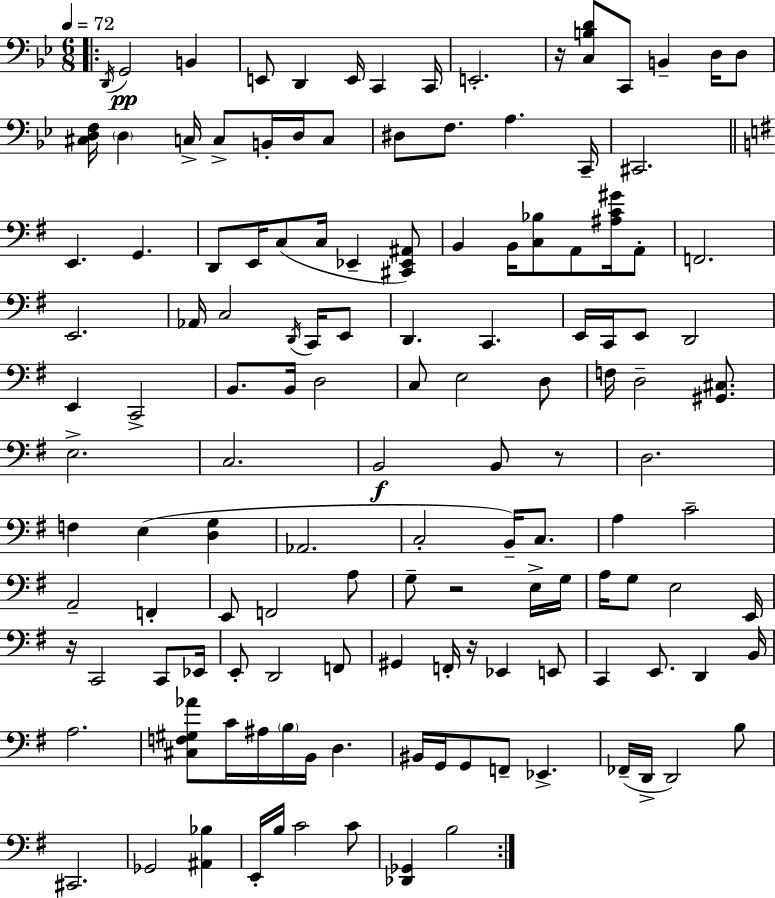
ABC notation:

X:1
T:
M:6/8
L:1/8
Q:1/4=72
K:Gm clef=bass
|: {/D,,/2} !pp!G,,4 =B,,2 | =E,, D,,2 =E,,/2 C,,2 C,,/2 | .=E,,6 | z/2 [C,=B,D] C,, !tenuto!=B,,2 D,/2 D, |
[^C,D,F,]/2 D,2 !accent!=C,/2 !accent!=C, .=B,,/2 D,/2 =C, | ^D, F,3/2 A,3 !tenuto!C,,/2 | ^C,,6 ||
K:G clef=bass
E,,3 G,,3 | D,, E,,/2 (C, C,/2 !tenuto!_E,,2 [^C,,_E,,^A,,]) | B,,2 B,,/2 [C,_B,] A,, [^A,C^G]/2 .=A,, | =F,,6 |
E,,6 | _A,,/2 C,4 {/D,,/2} C,,/2 E,, | D,,3 C,,3 | E,,/2 C,,/2 E,, D,,4 |
E,,2 !accent!C,,4 | B,,3/2 B,,/2 D,4 | C, E,4 D, | =F,/2 !tenuto!D,4 [^G,,^C,]3/2 |
!accent!E,6 | C,6 | !f!B,,4 B,, z | D,6 |
=F,2 (E,2 [D,G,]2 | _A,,6 | .C,4 !tenuto!B,,/2) C,3/2 | A,2 !tenuto!C4 |
!tenuto!A,,4 .=F,,2 | E,, =F,,4 A, | !tenuto!G, z4 !accent!E,/2 G,/2 | A,/2 G, E,4 E,,/2 |
z/2 C,,4 C,, _E,,/2 | .E,, D,,4 =F,, | ^G,,2 .=F,,/2 z/2 _E,,2 =E,, | C,,2 E,,3/2 D,,2 B,,/2 |
A,6 | [^C,=F,^G,_A] =C/2 ^A,/2 B,/2 B,,/2 D,3 | ^B,,/2 G,,/2 G,, !tenuto!=F,, !accent!_E,,3 | (!tenuto!_F,,/2 !accent!D,,/2 D,,4) B, |
^C,,6 | _G,,4 [^A,,_B,]2 | .E,,/2 B,/2 C4 C | [_D,,_G,,]2 B,4 :|